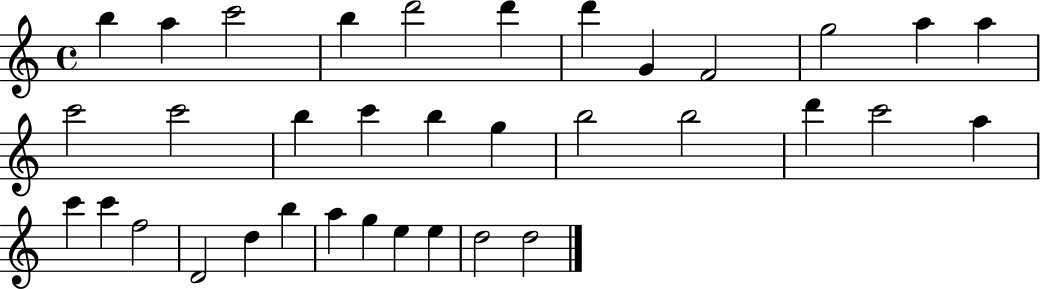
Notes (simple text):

B5/q A5/q C6/h B5/q D6/h D6/q D6/q G4/q F4/h G5/h A5/q A5/q C6/h C6/h B5/q C6/q B5/q G5/q B5/h B5/h D6/q C6/h A5/q C6/q C6/q F5/h D4/h D5/q B5/q A5/q G5/q E5/q E5/q D5/h D5/h